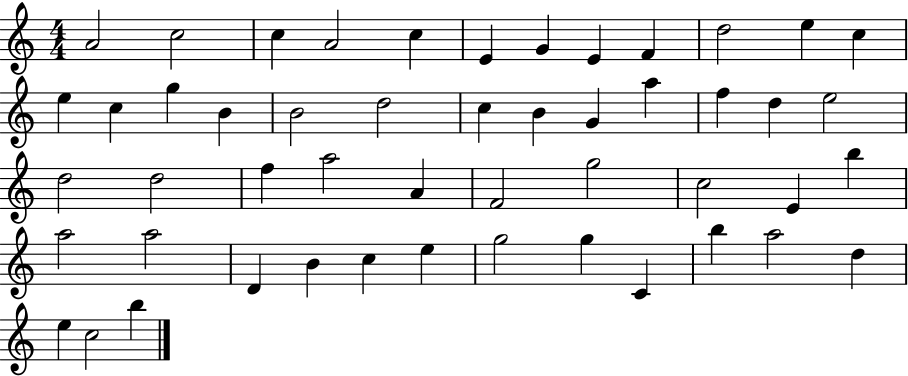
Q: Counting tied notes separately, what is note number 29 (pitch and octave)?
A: A5